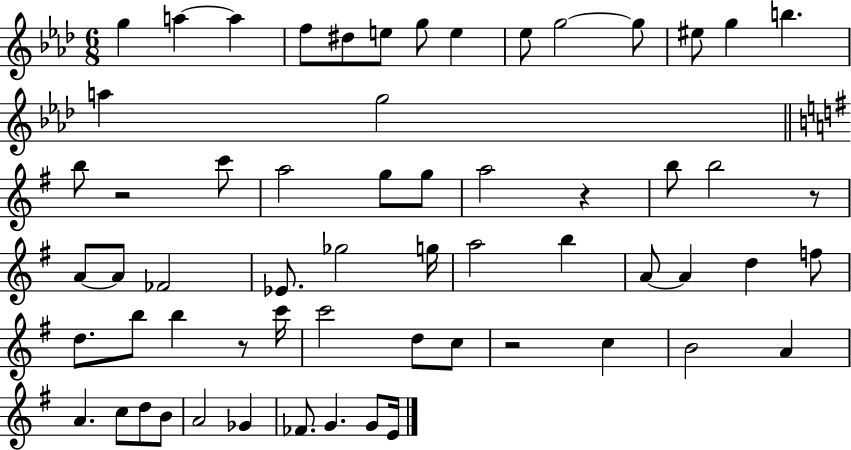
X:1
T:
M:6/8
L:1/8
K:Ab
g2 =a2- =a2 | f ^d =e g =e2 | e g4- g | ^e g2 =b3 |
=a2 g4 ||
K:G
b z4 c' | a4 g g | a4 z2 | b b4 z |
A- A _F4 | _E3/2 _g4 =g/2 | a4 b2 | A- A2 d2 =f |
d3/2 b b2 z c'/2 | c'4 d c | z4 c2 | B4 A2 |
A3 c d B | A4 _G2 | _F3/2 G3 G E/2 |]